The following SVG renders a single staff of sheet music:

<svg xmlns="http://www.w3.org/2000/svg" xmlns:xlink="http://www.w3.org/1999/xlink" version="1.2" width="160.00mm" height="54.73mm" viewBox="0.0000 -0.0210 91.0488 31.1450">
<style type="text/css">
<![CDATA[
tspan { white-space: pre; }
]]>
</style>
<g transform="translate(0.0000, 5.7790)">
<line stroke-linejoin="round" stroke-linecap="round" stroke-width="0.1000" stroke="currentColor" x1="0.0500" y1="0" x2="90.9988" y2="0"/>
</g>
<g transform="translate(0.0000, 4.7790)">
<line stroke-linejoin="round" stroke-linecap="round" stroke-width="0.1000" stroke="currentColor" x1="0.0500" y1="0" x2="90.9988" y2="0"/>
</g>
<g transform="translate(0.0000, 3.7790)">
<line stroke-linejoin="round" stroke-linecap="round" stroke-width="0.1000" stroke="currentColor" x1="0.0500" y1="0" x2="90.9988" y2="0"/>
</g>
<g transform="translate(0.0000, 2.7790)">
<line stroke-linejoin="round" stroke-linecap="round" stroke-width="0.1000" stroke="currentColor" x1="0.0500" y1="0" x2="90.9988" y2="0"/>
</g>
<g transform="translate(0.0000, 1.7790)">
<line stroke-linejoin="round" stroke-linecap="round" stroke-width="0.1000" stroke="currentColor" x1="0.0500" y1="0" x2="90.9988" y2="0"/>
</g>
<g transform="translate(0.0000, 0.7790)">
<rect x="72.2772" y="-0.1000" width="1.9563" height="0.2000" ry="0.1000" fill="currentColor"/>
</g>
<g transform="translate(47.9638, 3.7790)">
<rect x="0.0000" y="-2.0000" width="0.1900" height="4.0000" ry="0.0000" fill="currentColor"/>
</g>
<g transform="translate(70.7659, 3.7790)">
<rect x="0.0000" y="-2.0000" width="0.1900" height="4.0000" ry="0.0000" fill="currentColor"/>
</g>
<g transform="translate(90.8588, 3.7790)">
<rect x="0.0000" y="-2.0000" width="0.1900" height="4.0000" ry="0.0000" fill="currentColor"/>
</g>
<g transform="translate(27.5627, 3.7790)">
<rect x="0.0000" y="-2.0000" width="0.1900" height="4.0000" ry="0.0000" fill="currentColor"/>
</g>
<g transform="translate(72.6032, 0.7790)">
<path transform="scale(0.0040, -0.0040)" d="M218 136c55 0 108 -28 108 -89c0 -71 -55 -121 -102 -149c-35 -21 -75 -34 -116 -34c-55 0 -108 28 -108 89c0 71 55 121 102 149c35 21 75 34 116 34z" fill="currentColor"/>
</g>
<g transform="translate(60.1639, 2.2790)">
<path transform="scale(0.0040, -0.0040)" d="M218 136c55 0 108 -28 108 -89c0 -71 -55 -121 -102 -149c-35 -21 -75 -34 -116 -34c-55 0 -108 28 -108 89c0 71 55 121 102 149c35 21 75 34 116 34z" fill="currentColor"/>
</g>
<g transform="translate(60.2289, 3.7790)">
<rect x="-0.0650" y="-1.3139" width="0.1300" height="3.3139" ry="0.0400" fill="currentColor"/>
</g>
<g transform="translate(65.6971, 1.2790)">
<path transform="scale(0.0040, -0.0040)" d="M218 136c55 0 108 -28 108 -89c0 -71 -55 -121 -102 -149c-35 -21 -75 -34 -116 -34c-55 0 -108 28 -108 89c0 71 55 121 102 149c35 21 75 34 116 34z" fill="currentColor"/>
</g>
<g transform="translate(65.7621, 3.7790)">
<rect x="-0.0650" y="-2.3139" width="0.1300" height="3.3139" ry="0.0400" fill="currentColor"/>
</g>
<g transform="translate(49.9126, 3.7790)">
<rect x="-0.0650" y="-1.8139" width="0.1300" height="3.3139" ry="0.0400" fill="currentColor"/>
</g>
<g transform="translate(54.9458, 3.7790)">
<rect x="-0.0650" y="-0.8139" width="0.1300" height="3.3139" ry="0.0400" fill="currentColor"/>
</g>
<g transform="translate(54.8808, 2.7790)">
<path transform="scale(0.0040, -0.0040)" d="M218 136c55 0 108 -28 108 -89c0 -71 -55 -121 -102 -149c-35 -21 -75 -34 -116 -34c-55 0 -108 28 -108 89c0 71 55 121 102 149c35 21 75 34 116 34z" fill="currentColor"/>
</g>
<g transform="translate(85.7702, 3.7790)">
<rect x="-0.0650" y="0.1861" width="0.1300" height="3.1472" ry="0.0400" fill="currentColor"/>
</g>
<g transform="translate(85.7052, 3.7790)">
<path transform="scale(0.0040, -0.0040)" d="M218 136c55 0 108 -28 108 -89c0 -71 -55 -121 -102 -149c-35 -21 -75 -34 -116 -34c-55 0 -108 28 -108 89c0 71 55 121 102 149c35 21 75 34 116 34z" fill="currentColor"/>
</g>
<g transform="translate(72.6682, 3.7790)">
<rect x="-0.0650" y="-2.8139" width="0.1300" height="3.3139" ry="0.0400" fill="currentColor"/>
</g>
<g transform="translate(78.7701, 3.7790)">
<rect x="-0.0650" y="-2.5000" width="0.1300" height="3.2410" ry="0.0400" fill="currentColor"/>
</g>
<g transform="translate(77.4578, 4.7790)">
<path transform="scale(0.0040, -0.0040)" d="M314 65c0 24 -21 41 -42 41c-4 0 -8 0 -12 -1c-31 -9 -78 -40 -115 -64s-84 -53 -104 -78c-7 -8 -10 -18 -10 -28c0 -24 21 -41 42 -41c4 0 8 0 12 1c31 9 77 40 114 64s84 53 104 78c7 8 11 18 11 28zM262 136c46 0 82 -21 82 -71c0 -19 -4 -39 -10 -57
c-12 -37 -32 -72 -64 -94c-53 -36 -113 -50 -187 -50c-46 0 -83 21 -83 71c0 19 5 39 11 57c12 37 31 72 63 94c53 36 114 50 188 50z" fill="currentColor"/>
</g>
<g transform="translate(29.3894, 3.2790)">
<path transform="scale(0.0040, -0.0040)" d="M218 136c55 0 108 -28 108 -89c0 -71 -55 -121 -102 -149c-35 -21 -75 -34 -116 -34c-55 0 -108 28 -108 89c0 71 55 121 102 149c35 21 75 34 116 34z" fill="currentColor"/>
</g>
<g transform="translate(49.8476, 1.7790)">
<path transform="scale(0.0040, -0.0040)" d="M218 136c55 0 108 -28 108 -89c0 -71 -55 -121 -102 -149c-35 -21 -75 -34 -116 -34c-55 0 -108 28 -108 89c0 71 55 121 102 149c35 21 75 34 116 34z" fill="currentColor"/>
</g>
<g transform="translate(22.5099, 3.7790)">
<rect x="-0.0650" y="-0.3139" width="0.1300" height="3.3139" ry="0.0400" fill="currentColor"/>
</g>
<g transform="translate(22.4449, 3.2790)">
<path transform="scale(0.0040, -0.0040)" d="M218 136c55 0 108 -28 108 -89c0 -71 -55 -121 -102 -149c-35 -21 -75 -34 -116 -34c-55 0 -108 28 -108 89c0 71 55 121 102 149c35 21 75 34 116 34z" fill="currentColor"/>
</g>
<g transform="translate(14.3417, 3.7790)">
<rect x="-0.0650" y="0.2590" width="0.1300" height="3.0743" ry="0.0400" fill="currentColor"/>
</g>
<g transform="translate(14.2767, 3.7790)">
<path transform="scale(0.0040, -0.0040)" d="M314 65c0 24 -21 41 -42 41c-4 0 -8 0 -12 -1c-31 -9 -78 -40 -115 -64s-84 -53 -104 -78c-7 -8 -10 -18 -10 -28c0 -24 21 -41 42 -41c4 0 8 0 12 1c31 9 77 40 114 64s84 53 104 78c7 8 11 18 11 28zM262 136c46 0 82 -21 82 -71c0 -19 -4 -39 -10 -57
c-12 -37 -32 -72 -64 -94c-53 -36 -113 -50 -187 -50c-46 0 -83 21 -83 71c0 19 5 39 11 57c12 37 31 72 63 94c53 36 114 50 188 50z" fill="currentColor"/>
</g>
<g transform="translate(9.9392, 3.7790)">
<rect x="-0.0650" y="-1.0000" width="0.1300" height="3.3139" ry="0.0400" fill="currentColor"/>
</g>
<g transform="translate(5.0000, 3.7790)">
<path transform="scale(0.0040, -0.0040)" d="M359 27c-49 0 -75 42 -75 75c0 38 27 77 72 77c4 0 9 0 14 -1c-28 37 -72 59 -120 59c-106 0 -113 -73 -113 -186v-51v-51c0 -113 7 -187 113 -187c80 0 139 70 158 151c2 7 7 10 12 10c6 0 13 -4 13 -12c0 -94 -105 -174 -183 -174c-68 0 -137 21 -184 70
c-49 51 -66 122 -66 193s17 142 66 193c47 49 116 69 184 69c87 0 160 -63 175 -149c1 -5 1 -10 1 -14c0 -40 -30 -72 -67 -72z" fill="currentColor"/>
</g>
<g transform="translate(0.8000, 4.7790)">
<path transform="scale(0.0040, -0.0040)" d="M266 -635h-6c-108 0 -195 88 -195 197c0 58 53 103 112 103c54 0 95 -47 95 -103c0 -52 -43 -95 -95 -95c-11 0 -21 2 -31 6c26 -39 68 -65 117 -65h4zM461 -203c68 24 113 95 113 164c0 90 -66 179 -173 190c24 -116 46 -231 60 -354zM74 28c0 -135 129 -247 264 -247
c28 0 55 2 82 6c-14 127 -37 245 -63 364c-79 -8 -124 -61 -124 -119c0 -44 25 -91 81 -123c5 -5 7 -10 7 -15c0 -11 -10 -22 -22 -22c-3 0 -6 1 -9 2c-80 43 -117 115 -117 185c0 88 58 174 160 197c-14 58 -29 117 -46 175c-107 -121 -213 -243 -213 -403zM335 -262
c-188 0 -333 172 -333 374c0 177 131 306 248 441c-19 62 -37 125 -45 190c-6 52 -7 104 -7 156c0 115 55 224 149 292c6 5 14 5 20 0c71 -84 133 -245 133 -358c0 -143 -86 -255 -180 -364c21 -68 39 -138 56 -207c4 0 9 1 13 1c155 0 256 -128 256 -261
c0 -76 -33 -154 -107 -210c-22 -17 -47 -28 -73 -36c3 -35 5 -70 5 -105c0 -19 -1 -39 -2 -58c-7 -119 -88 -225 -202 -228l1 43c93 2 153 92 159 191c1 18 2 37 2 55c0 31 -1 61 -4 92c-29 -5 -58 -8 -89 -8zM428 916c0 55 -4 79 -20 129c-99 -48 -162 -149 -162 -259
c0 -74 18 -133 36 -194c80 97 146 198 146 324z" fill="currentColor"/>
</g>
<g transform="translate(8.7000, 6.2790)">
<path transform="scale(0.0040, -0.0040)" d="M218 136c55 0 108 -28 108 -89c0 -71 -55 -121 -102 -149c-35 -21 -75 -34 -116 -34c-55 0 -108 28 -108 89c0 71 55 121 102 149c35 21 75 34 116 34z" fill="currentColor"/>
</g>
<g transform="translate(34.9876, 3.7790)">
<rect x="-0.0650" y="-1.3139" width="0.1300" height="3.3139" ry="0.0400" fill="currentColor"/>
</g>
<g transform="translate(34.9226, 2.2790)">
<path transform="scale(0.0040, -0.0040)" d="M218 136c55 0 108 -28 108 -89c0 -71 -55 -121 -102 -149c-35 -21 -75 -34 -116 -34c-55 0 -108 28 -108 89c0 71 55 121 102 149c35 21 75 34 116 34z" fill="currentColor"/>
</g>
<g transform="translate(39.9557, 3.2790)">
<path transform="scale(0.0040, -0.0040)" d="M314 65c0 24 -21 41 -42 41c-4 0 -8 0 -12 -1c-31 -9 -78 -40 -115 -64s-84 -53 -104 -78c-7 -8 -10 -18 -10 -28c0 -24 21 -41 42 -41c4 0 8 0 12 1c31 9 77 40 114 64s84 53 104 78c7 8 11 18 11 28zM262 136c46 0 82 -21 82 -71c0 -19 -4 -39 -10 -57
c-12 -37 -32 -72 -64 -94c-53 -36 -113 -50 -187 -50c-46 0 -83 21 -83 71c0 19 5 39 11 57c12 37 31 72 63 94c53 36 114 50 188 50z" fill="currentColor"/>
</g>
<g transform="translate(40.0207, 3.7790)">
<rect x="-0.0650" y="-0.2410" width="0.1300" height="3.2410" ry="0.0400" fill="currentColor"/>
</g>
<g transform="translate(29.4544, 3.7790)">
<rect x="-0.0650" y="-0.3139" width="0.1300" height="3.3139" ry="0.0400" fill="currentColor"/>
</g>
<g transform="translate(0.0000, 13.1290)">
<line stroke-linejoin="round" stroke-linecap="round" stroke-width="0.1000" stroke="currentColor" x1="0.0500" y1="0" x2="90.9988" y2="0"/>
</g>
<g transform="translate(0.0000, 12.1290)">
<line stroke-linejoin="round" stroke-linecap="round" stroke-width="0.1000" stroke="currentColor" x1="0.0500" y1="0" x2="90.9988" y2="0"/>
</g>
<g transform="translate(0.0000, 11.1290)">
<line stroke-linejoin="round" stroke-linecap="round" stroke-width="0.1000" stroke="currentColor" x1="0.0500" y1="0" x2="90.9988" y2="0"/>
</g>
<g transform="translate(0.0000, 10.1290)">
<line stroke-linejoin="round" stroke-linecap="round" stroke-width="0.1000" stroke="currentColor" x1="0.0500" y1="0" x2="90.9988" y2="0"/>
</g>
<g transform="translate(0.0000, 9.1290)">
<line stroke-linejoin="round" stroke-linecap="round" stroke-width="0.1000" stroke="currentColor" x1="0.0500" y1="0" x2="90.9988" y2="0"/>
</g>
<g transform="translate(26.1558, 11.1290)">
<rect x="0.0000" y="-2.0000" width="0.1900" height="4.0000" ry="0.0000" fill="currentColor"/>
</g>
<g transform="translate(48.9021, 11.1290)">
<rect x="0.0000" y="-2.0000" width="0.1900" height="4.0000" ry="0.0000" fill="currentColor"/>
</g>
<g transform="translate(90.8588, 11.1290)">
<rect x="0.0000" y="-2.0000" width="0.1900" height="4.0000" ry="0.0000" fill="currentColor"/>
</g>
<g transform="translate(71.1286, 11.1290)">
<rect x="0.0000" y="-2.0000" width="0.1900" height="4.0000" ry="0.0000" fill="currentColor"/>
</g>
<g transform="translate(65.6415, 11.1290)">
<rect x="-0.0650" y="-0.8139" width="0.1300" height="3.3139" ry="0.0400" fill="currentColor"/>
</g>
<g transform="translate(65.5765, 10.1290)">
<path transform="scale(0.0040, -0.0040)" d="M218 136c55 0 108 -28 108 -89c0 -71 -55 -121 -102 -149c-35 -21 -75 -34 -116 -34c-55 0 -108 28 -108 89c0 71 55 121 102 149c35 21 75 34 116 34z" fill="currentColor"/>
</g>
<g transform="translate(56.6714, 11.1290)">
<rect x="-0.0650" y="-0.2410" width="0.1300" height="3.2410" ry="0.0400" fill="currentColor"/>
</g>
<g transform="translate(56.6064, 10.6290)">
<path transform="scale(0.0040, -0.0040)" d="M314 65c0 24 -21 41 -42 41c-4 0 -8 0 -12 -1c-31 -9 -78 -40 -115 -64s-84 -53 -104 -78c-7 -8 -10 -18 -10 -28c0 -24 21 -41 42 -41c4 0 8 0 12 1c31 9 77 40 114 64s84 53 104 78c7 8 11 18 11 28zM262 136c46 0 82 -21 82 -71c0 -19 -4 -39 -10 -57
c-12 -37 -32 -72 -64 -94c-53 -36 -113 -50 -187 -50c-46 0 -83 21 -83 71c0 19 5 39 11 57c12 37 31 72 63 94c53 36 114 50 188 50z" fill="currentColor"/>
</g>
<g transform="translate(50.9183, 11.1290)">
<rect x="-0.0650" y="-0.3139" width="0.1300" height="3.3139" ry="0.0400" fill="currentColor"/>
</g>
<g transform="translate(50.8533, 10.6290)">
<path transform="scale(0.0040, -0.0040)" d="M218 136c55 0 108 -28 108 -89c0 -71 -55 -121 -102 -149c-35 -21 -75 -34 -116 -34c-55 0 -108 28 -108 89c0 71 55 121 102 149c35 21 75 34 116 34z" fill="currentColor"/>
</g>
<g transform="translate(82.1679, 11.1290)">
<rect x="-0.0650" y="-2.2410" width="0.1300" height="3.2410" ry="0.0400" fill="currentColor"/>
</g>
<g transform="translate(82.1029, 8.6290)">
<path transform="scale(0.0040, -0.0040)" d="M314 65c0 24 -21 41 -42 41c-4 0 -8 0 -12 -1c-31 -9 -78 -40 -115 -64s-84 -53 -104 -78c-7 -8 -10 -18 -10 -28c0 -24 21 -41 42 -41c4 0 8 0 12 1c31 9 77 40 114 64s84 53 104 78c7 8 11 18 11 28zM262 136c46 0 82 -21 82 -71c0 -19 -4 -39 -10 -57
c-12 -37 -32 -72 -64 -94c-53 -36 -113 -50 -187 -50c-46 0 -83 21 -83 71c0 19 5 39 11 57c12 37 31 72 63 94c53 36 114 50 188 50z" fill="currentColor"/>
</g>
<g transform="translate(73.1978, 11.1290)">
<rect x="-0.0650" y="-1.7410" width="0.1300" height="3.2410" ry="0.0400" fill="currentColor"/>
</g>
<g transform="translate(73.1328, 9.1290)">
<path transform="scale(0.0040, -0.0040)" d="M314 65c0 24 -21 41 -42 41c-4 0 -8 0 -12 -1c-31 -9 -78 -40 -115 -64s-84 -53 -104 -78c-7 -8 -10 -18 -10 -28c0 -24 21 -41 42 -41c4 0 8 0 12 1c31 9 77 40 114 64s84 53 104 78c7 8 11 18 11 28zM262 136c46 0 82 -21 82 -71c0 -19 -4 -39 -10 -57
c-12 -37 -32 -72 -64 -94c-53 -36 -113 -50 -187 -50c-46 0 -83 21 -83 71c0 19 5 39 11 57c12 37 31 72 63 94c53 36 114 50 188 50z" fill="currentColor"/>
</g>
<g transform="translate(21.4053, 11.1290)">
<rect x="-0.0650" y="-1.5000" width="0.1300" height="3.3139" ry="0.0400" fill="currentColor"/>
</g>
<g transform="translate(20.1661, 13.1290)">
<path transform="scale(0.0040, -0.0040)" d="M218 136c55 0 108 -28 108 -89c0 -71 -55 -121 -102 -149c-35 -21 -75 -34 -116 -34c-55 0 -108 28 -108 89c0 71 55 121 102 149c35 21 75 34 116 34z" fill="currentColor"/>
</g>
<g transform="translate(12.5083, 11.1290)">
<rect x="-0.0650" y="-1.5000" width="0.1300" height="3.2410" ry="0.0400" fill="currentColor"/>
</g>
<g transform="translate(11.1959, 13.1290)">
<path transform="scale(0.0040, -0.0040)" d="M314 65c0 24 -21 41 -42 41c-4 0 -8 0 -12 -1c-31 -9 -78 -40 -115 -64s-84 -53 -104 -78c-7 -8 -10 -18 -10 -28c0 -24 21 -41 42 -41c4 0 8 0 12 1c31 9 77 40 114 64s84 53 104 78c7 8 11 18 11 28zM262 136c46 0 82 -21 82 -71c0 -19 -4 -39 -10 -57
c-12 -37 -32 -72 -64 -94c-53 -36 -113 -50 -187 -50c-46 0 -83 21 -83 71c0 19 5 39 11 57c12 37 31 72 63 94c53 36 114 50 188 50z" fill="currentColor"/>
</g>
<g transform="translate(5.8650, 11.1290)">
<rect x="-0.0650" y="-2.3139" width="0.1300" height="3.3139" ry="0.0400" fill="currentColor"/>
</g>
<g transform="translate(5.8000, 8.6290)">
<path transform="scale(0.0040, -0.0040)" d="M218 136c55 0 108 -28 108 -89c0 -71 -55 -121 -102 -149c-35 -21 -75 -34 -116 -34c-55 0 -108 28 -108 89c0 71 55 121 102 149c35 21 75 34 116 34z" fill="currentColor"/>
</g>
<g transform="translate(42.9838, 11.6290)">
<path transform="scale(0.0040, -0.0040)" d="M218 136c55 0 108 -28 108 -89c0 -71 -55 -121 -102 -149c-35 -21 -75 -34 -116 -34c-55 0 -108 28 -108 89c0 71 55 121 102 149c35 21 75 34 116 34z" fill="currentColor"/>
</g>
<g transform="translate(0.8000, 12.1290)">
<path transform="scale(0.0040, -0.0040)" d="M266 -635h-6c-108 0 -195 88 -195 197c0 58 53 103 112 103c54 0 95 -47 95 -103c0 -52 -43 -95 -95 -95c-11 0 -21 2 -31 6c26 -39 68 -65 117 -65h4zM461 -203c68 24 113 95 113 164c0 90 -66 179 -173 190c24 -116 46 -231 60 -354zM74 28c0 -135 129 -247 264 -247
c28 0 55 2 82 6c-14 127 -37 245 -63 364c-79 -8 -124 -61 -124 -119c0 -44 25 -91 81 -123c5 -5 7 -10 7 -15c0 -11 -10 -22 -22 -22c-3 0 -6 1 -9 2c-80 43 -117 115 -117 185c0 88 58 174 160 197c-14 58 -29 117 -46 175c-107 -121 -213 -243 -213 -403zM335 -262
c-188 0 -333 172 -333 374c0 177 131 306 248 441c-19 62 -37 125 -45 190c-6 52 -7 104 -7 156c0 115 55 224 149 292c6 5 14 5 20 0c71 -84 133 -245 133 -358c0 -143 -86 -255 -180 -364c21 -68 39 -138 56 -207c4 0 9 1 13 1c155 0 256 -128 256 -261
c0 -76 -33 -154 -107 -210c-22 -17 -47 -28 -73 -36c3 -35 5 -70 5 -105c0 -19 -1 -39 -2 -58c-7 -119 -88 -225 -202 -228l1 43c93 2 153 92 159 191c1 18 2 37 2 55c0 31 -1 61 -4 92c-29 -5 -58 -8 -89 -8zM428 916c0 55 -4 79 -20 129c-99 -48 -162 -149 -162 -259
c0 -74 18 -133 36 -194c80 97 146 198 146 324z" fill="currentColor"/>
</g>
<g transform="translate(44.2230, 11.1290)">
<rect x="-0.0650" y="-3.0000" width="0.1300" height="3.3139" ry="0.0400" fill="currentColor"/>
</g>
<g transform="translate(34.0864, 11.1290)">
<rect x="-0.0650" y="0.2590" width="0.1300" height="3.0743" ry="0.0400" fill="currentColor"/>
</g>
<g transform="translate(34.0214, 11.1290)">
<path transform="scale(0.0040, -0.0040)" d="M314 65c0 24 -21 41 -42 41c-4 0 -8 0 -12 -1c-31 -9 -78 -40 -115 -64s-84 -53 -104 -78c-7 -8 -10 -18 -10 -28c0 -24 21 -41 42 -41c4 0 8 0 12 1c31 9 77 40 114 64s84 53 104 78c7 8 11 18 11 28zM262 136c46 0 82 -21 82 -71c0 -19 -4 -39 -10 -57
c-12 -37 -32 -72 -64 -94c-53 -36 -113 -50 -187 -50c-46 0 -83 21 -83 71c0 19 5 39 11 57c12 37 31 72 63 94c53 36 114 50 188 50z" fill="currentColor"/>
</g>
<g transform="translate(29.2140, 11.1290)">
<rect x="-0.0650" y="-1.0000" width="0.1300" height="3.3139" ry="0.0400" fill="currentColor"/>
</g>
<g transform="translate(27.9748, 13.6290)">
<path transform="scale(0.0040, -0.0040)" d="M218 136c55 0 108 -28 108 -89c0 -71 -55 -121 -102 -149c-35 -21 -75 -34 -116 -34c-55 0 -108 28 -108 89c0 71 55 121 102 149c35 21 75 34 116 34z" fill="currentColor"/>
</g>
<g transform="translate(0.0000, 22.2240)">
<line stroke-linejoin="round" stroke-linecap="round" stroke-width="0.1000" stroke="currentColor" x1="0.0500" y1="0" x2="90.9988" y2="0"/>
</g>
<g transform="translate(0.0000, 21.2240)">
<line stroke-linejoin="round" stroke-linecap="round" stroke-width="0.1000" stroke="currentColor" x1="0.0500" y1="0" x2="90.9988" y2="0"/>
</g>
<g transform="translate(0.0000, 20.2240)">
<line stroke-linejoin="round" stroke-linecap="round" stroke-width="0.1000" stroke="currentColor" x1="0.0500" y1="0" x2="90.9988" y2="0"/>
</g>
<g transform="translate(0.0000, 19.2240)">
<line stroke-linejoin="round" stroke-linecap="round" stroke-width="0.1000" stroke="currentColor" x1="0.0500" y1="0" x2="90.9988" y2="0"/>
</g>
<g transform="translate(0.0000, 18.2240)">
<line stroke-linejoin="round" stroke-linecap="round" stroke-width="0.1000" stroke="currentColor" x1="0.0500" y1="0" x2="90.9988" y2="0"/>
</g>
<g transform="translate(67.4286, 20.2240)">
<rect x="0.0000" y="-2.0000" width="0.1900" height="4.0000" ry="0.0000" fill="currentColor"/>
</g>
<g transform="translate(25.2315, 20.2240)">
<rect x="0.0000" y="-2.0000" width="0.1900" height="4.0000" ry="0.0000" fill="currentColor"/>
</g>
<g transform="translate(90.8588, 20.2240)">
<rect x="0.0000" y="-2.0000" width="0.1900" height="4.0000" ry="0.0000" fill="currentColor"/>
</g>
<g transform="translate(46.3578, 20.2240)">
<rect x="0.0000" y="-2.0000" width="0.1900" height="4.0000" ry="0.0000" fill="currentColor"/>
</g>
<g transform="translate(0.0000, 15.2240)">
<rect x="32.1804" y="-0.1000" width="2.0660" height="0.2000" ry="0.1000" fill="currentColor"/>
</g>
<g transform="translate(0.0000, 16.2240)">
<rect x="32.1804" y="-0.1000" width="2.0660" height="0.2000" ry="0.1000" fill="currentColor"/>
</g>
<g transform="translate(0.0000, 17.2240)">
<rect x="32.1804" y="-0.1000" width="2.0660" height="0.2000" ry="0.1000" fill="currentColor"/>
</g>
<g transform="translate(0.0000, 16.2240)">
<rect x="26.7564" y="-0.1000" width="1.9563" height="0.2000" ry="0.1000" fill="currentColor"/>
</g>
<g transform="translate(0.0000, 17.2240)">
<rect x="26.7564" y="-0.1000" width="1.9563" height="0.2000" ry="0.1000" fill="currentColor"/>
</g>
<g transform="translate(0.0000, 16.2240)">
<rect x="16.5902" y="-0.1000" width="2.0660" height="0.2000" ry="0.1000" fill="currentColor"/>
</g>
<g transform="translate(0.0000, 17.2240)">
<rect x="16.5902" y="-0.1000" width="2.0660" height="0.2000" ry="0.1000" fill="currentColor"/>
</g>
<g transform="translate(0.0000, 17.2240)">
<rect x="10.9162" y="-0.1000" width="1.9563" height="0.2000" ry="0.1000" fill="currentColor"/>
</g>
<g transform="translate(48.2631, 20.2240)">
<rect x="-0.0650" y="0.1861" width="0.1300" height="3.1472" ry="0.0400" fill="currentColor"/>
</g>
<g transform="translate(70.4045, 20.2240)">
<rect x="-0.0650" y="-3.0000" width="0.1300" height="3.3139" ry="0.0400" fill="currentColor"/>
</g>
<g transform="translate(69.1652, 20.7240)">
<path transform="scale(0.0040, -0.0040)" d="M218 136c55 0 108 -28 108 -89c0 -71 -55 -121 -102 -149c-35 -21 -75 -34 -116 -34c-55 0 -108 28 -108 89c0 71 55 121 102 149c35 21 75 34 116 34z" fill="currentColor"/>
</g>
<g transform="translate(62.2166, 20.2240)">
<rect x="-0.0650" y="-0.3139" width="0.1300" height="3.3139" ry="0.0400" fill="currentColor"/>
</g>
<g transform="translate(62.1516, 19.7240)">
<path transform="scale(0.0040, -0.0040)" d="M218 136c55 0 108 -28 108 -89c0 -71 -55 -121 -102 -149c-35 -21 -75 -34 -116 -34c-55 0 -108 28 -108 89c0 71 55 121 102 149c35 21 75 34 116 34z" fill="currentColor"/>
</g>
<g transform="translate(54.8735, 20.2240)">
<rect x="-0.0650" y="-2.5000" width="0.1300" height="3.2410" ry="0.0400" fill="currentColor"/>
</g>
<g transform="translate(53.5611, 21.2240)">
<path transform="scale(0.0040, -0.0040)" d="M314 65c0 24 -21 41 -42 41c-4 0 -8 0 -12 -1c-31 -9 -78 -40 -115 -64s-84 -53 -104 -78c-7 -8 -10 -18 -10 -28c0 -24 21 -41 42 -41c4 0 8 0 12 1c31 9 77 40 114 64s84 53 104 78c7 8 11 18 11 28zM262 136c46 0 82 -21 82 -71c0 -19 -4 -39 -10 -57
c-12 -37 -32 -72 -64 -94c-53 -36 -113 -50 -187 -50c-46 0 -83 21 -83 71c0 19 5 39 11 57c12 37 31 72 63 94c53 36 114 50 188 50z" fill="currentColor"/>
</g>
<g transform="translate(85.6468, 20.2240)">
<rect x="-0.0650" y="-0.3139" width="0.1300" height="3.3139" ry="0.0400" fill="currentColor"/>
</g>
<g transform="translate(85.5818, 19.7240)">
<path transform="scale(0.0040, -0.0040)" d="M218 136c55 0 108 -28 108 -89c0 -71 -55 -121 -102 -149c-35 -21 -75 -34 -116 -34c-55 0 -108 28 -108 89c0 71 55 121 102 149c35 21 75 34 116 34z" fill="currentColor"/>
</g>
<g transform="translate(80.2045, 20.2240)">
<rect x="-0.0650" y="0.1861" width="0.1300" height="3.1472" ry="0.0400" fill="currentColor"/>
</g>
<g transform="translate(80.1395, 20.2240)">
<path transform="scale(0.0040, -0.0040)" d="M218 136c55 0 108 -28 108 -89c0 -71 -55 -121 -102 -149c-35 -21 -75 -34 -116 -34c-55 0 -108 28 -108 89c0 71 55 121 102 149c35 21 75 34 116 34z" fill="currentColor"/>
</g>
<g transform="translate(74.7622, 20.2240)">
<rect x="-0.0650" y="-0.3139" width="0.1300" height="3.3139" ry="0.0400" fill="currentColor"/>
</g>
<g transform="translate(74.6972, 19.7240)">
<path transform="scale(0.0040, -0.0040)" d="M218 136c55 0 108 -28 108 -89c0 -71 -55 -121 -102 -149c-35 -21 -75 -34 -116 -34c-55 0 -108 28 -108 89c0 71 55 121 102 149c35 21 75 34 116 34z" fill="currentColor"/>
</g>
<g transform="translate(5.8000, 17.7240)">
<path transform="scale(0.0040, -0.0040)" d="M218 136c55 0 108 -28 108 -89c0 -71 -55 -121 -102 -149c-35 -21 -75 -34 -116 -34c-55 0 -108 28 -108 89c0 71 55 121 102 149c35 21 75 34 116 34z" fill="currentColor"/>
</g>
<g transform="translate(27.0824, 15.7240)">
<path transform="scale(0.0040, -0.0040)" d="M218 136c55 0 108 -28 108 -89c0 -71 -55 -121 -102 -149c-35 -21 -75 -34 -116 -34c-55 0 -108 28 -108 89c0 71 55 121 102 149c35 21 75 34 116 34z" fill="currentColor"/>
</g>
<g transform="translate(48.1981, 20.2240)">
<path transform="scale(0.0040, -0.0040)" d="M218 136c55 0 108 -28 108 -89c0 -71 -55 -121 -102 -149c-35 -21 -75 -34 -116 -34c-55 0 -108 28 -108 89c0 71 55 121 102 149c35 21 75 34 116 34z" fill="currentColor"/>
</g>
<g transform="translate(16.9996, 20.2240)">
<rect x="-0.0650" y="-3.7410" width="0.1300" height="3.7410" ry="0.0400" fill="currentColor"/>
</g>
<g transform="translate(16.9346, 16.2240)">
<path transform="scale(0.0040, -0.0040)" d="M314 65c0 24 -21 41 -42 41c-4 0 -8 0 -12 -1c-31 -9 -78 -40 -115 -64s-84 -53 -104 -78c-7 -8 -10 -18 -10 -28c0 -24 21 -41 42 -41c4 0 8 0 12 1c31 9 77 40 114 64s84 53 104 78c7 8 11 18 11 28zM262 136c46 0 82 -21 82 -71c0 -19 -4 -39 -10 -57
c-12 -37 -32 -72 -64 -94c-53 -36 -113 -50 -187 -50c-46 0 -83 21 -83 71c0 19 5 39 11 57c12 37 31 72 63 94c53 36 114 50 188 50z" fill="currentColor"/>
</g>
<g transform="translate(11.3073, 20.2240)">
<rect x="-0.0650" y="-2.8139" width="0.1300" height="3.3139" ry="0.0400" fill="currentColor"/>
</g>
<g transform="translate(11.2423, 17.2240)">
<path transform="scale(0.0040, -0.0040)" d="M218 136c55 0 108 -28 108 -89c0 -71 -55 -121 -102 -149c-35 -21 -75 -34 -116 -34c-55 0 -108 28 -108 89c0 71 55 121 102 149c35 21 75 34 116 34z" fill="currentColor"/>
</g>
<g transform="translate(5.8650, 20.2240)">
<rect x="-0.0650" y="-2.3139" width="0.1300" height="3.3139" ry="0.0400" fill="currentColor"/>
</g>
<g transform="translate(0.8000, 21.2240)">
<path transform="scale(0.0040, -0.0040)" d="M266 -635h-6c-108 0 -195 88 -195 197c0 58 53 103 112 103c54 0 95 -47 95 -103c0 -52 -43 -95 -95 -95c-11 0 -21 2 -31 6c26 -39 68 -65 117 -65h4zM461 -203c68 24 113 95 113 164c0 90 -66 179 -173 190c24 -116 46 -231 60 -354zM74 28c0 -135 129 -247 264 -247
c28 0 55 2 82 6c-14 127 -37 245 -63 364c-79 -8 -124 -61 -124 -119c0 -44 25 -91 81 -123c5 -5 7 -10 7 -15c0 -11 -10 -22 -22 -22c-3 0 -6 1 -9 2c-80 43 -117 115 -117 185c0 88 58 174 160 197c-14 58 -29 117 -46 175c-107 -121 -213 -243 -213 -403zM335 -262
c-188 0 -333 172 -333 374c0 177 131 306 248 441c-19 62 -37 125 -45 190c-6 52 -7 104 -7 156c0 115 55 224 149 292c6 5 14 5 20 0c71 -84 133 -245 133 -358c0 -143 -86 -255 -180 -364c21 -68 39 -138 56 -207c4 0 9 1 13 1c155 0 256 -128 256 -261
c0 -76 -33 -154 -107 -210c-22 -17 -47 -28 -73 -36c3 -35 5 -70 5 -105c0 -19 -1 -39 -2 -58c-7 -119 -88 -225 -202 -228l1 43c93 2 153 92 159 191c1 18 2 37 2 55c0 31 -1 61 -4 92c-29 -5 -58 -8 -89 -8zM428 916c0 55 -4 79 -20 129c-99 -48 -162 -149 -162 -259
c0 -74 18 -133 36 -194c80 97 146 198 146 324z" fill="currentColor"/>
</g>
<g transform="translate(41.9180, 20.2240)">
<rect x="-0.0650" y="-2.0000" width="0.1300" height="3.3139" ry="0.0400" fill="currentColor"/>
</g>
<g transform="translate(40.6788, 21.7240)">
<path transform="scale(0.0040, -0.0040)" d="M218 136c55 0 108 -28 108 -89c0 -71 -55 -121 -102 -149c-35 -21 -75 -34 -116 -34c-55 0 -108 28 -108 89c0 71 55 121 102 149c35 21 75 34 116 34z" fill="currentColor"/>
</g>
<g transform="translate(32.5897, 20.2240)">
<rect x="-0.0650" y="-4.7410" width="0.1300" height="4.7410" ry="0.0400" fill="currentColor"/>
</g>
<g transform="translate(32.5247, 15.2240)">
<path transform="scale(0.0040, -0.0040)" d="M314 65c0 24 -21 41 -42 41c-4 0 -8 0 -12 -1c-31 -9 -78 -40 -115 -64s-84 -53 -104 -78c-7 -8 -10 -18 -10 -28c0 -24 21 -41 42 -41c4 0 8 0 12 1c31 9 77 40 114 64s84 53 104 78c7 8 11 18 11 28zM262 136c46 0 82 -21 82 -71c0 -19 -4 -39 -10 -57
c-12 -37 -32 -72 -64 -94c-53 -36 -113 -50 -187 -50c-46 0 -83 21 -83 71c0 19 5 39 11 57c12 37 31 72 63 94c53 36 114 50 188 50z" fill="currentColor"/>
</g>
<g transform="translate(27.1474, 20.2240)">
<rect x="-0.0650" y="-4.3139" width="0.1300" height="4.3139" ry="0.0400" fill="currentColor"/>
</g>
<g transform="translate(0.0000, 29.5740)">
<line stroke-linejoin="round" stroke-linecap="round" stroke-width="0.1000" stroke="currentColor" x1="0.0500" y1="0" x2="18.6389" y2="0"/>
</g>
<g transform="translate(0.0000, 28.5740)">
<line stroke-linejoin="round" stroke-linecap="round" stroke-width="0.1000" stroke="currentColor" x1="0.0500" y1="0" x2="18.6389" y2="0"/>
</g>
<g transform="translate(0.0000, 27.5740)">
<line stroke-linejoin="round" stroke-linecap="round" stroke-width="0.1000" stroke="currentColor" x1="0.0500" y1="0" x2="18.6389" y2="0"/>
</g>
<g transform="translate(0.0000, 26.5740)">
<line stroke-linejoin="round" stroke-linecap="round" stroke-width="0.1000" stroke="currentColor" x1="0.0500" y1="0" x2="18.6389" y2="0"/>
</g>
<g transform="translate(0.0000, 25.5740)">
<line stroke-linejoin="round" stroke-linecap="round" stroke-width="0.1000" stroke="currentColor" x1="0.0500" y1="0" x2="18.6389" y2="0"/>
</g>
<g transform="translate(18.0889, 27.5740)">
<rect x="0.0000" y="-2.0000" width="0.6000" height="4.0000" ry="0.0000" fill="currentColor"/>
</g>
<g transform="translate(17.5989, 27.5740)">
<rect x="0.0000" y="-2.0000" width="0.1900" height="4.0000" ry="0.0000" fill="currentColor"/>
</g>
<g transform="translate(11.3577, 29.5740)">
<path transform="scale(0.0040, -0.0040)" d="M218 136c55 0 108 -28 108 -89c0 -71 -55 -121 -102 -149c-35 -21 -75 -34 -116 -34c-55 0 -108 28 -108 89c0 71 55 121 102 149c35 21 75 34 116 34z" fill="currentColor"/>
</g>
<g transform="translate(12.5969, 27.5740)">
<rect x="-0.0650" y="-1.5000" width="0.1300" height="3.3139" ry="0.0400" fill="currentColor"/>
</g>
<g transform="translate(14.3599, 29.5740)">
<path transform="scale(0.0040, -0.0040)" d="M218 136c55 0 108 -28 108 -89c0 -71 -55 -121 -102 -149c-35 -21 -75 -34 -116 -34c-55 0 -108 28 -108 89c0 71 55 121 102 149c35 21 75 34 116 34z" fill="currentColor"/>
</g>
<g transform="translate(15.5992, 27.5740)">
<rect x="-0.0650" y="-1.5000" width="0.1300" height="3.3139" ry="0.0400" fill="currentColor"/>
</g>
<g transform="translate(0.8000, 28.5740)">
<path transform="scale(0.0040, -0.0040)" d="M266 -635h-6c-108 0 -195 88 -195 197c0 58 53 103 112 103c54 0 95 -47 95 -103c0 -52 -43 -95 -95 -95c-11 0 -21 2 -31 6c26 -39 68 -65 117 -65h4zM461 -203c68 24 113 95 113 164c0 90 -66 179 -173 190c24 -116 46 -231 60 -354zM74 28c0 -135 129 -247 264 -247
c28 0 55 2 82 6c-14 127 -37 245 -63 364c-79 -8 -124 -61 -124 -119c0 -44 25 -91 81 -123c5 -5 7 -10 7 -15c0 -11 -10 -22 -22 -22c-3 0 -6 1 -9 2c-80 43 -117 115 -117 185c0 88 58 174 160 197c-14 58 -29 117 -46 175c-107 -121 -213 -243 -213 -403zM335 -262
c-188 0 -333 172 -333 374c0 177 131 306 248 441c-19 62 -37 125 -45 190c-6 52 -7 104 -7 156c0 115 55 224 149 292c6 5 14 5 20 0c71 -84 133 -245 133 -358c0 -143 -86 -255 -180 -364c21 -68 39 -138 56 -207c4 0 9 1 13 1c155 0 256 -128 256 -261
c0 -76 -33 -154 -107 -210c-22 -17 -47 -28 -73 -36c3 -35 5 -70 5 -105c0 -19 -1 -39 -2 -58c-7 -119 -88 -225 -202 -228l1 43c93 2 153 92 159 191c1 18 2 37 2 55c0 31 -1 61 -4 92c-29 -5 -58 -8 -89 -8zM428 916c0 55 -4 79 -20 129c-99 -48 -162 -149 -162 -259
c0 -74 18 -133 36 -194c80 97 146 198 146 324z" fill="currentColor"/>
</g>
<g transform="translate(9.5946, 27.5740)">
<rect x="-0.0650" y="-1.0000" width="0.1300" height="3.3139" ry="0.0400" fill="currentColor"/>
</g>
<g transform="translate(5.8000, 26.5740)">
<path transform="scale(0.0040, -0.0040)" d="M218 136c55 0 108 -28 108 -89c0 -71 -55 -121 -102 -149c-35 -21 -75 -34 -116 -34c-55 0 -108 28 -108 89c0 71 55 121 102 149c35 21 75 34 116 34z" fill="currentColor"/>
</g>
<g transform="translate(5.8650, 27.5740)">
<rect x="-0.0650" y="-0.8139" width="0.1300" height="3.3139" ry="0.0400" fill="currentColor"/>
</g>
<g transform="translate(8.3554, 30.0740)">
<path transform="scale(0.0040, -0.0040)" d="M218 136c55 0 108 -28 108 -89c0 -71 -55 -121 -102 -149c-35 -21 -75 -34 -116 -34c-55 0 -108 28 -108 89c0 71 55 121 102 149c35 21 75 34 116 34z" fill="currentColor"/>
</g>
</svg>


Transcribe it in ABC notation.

X:1
T:
M:C
L:1/8
K:C
D2 B4 c2 | c2 e2 c4 | f2 d2 e2 g2 | a2 G4 B2 |
g2 E4 E2 | D2 B4 A2 | c2 c4 d2 | f4 g4 |
g2 a2 c'4 | d'2 e'4 F2 | B2 G4 c2 | A2 c2 B2 c2 |
d2 D2 E2 E2 |]